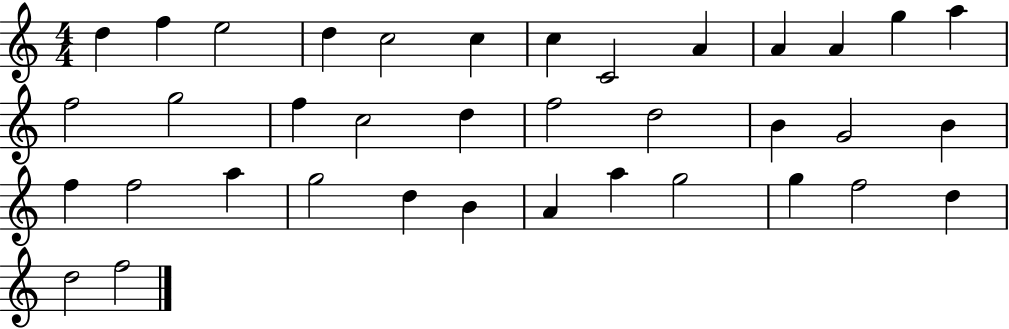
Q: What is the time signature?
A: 4/4